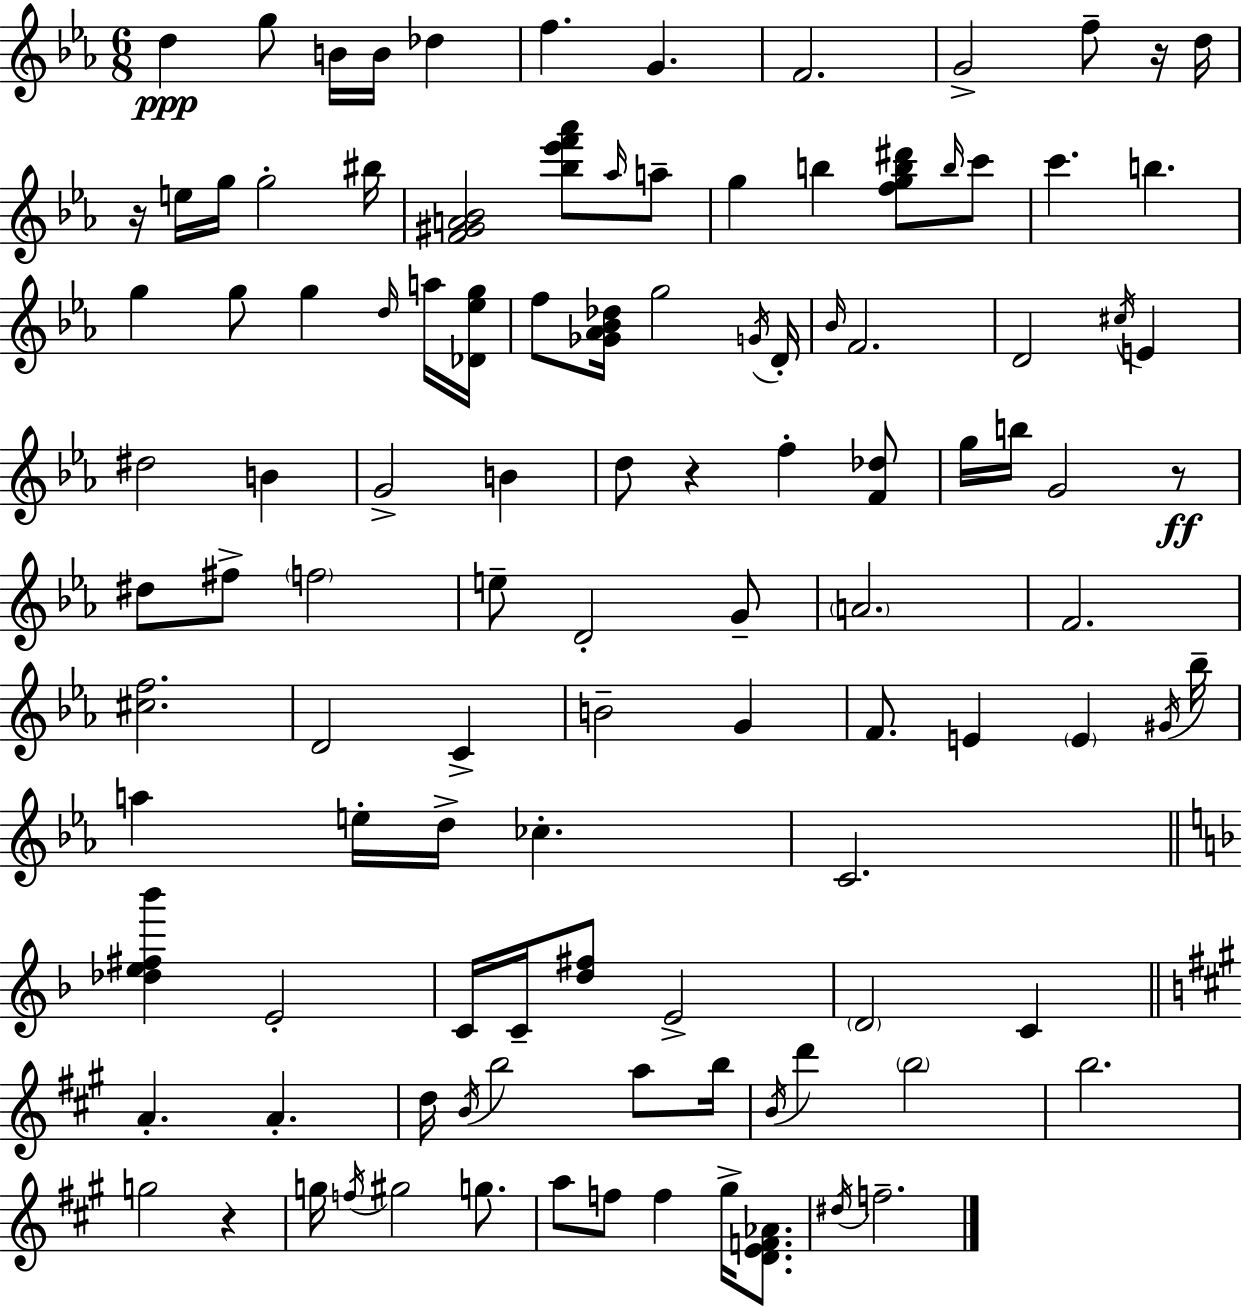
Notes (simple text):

D5/q G5/e B4/s B4/s Db5/q F5/q. G4/q. F4/h. G4/h F5/e R/s D5/s R/s E5/s G5/s G5/h B#5/s [F4,G#4,A4,Bb4]/h [Bb5,Eb6,F6,Ab6]/e {Ab5/s} A5/e G5/q B5/q [F5,G5,B5,D#6]/e {B5/s} C6/e C6/q. B5/q. G5/q G5/e G5/q {D5/s} A5/s [Db4,Eb5,G5]/s F5/e [Gb4,Ab4,Bb4,Db5]/s G5/h {G4/s} D4/s {Bb4/s} F4/h. D4/h {C#5/s} E4/q D#5/h B4/q G4/h B4/q D5/e R/q F5/q [F4,Db5]/e G5/s B5/s G4/h R/e D#5/e F#5/e F5/h E5/e D4/h G4/e A4/h. F4/h. [C#5,F5]/h. D4/h C4/q B4/h G4/q F4/e. E4/q E4/q {G#4/s} Bb5/s A5/q E5/s D5/s Cb5/q. C4/h. [Db5,E5,F#5,Bb6]/q E4/h C4/s C4/s [D5,F#5]/e E4/h D4/h C4/q A4/q. A4/q. D5/s {B4/s} B5/h A5/e B5/s {B4/s} D6/q B5/h B5/h. G5/h R/q G5/s {F5/s} G#5/h G5/e. A5/e F5/e F5/q G#5/s [D4,E4,F4,Ab4]/e. {D#5/s} F5/h.